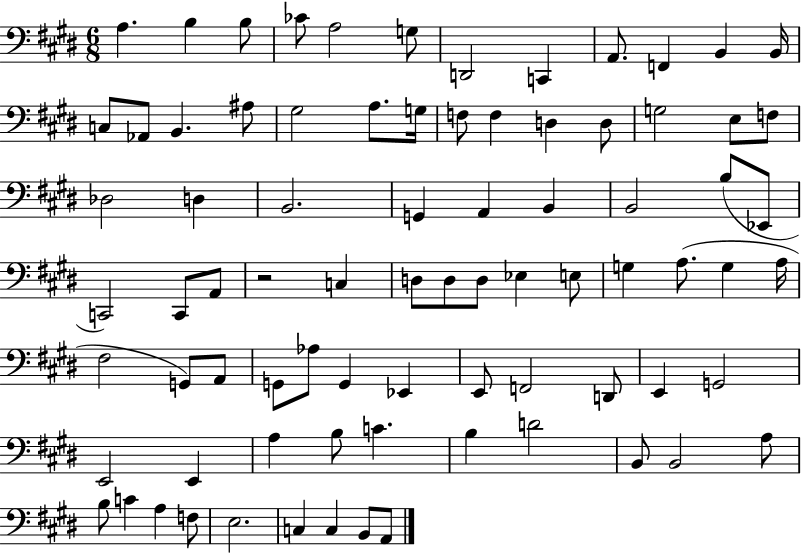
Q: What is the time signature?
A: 6/8